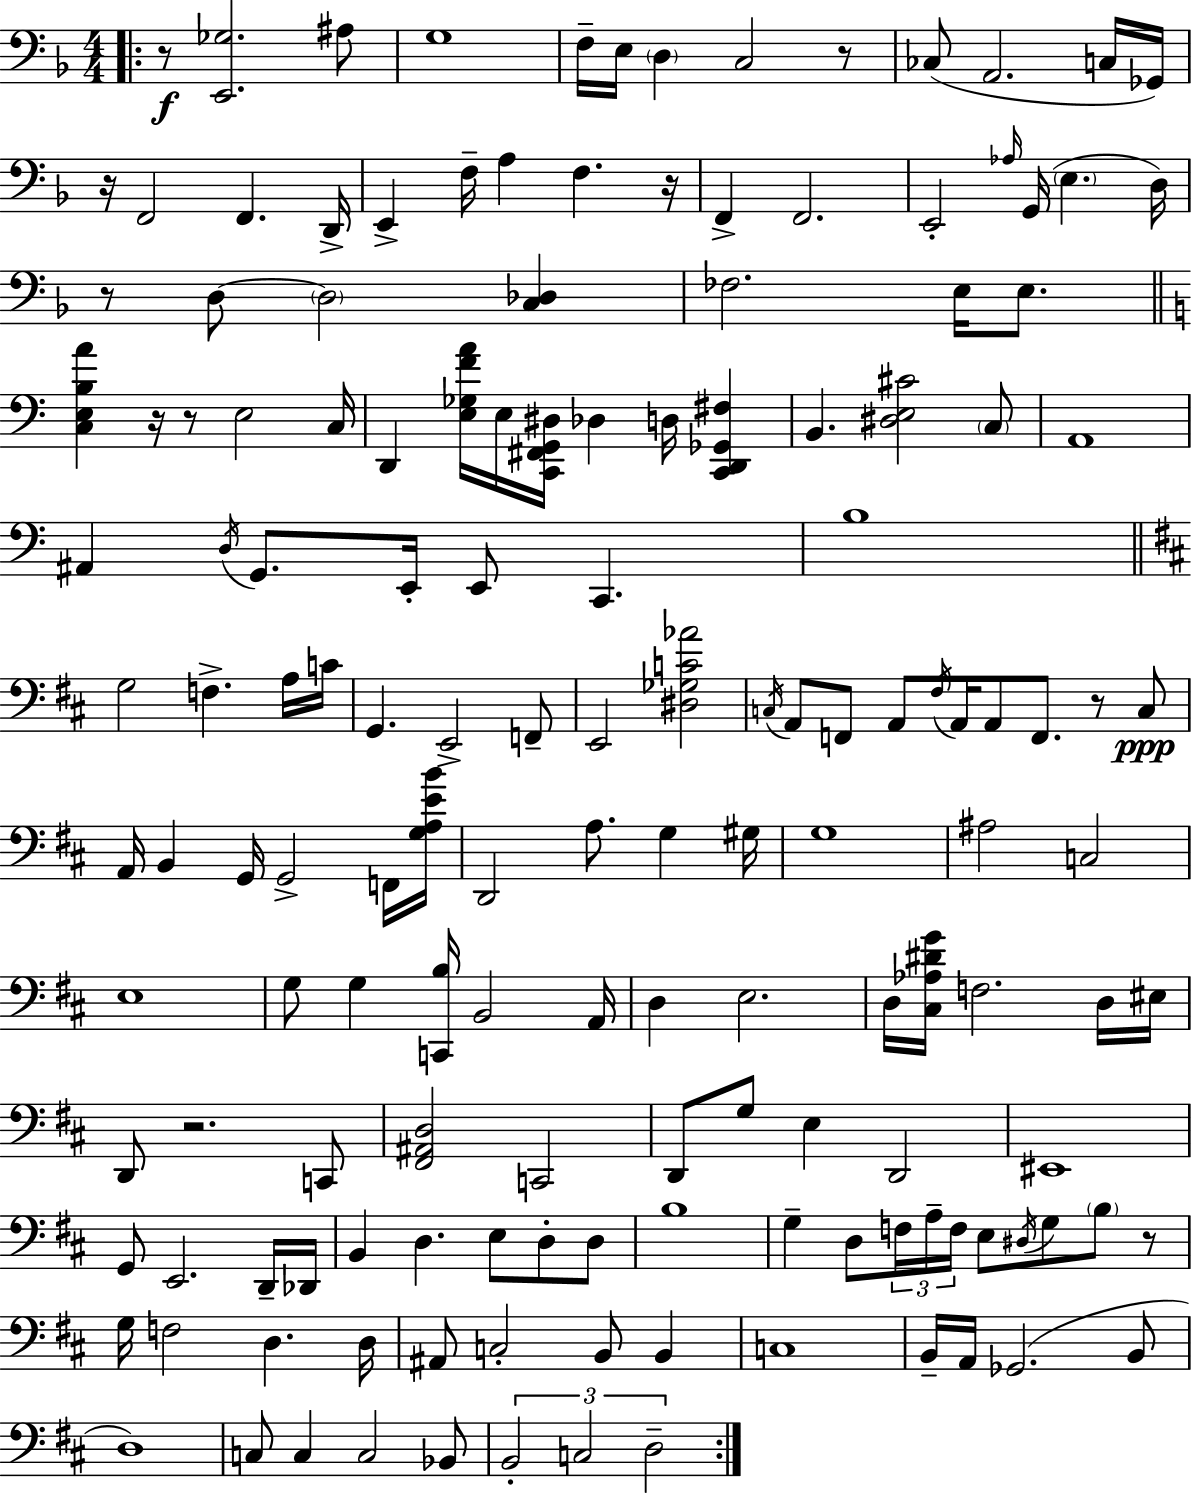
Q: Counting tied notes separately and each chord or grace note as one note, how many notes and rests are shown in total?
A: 155